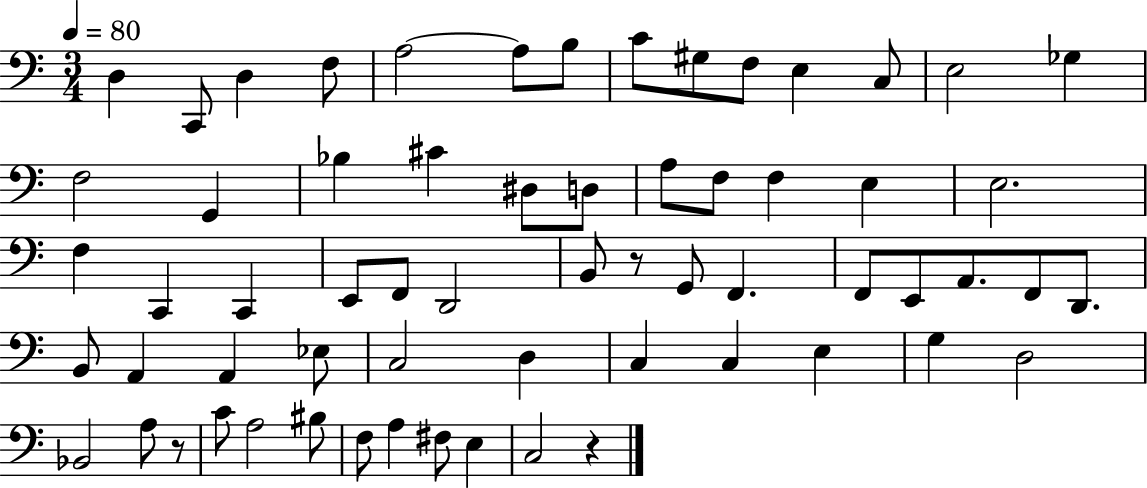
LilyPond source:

{
  \clef bass
  \numericTimeSignature
  \time 3/4
  \key c \major
  \tempo 4 = 80
  d4 c,8 d4 f8 | a2~ a8 b8 | c'8 gis8 f8 e4 c8 | e2 ges4 | \break f2 g,4 | bes4 cis'4 dis8 d8 | a8 f8 f4 e4 | e2. | \break f4 c,4 c,4 | e,8 f,8 d,2 | b,8 r8 g,8 f,4. | f,8 e,8 a,8. f,8 d,8. | \break b,8 a,4 a,4 ees8 | c2 d4 | c4 c4 e4 | g4 d2 | \break bes,2 a8 r8 | c'8 a2 bis8 | f8 a4 fis8 e4 | c2 r4 | \break \bar "|."
}